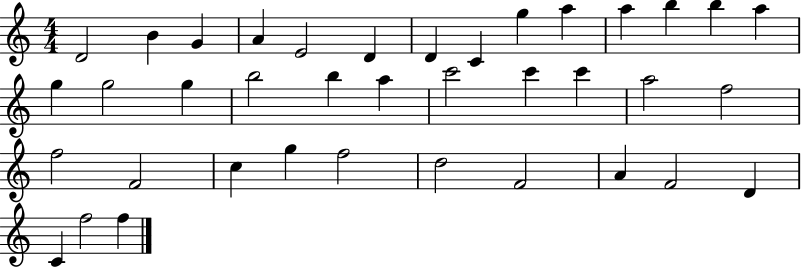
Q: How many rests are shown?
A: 0